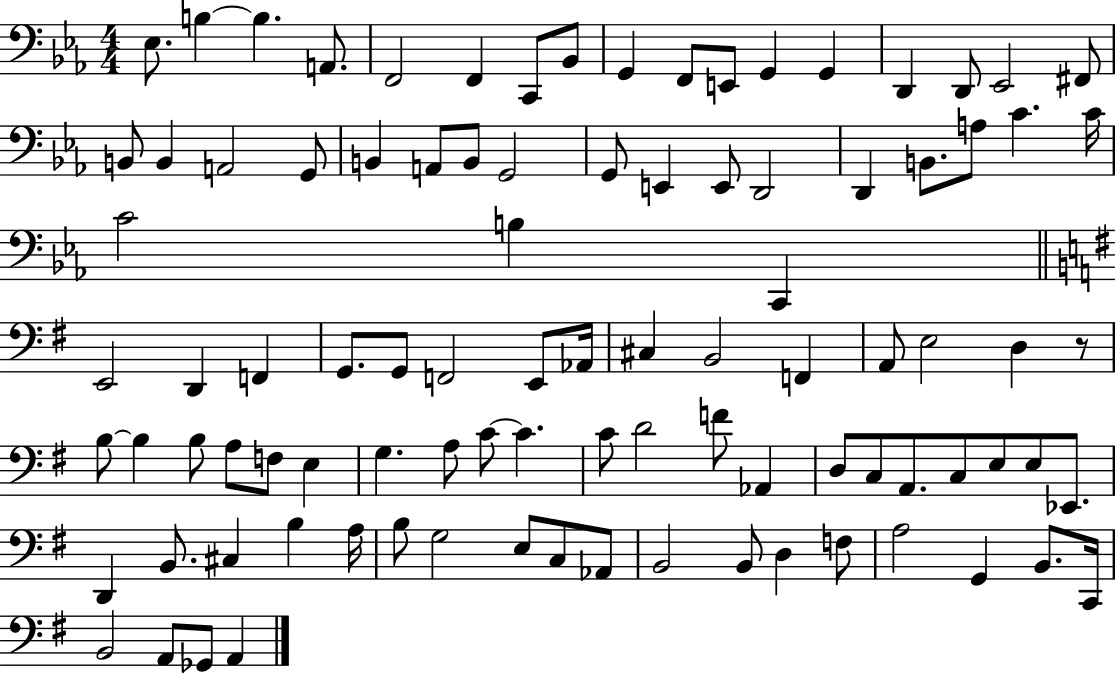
X:1
T:
M:4/4
L:1/8
K:Eb clef=bass
E,3/2 =B,2- =B,3 =A,,3/2 | F,,4 F,,2 C,, B,, | G,,2 F,, =E,, G,,2 G,,2 | D,,2 D,, E,,4 ^F,, |
=B,, =B,,2 =A,,4 G,, | =B,,2 =A,, =B,, G,,4 | G,, =E,,2 =E,, D,,4 | D,,2 =B,,3/2 =A, C3 C/2 |
C4 =B,2 C,,2 ||
K:G clef=bass
E,,4 D,,2 =F,,2 | G,,3/2 G,, =F,,4 E,, _A,,/2 | ^C,2 B,,4 =F,,2 | A,, E,4 D,2 z |
B,- B,2 B, A, =F, E,2 | G,3 A, C- C3 | C D4 =F _A,,2 | D, C, A,,3/2 C, E, E, _E,,3/2 |
D,,2 B,,3/2 ^C,2 B,2 A,/2 | B, G,4 E, C, _A,, | B,,4 B,, D,2 =F, | A,4 G,,2 B,,3/2 C,,/2 |
B,,4 A,, _G,, A,,2 |]